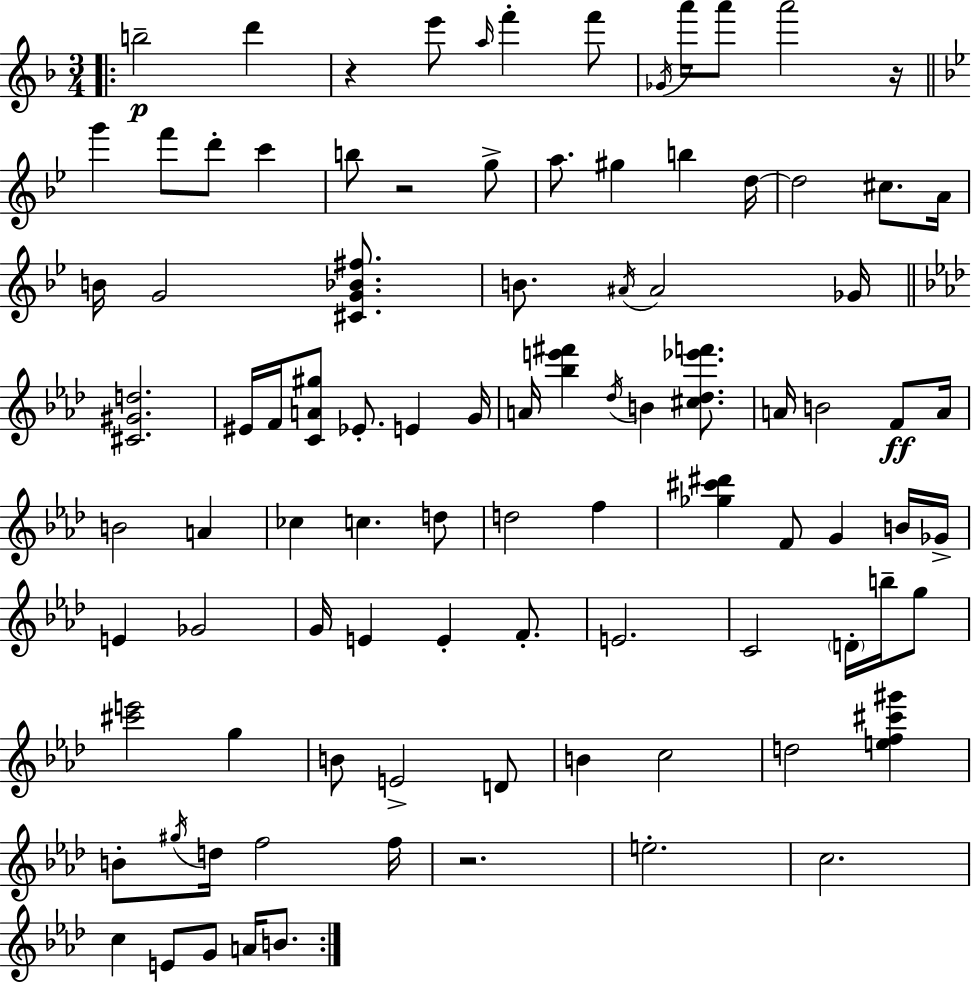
B5/h D6/q R/q E6/e {A5/s} F6/q F6/e {Gb4/s} A6/s A6/e A6/h R/s G6/q F6/e D6/e C6/q B5/e R/h G5/e A5/e. G#5/q B5/q D5/s D5/h C#5/e. A4/s B4/s G4/h [C#4,G4,Bb4,F#5]/e. B4/e. {A#4/s} A#4/h Gb4/s [C#4,G#4,D5]/h. E#4/s F4/s [C4,A4,G#5]/e Eb4/e. E4/q G4/s A4/s [Bb5,E6,F#6]/q {Db5/s} B4/q [C#5,Db5,Eb6,F6]/e. A4/s B4/h F4/e A4/s B4/h A4/q Cb5/q C5/q. D5/e D5/h F5/q [Gb5,C#6,D#6]/q F4/e G4/q B4/s Gb4/s E4/q Gb4/h G4/s E4/q E4/q F4/e. E4/h. C4/h D4/s B5/s G5/e [C#6,E6]/h G5/q B4/e E4/h D4/e B4/q C5/h D5/h [E5,F5,C#6,G#6]/q B4/e {G#5/s} D5/s F5/h F5/s R/h. E5/h. C5/h. C5/q E4/e G4/e A4/s B4/e.